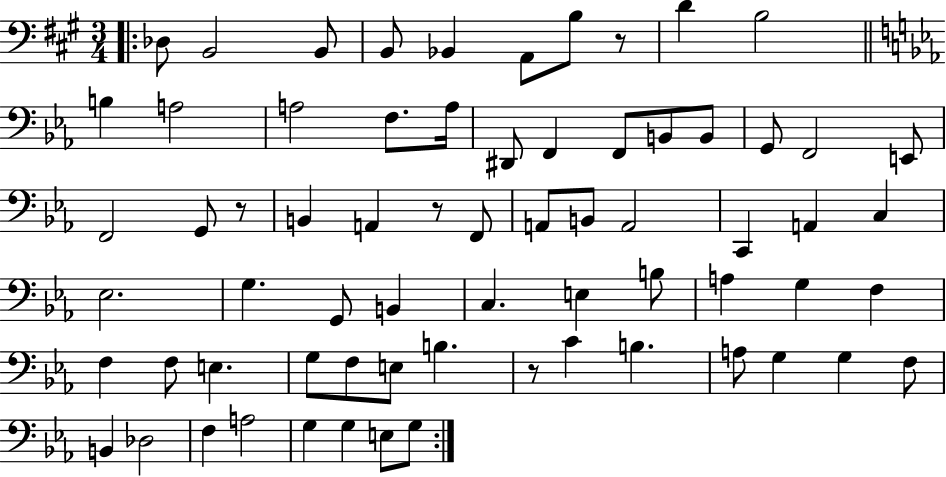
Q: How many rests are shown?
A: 4